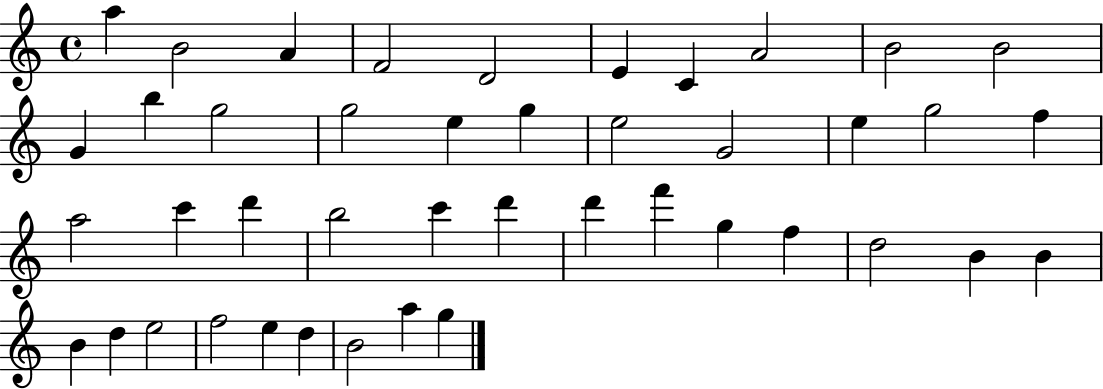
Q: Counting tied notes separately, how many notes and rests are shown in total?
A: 43